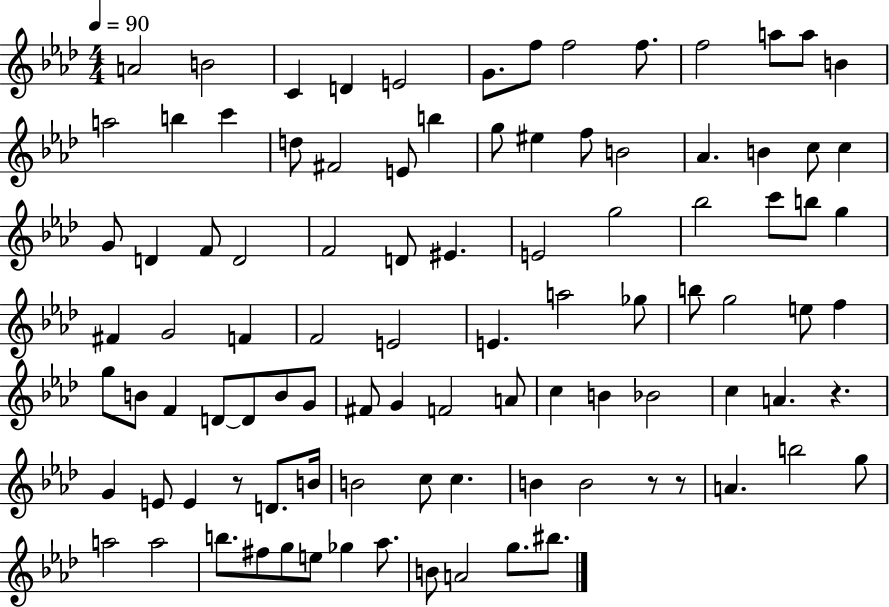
X:1
T:
M:4/4
L:1/8
Q:1/4=90
K:Ab
=A4 =B4 | C2 =D2 =E4 | G3/2 f f4 f3/2 | f4 =a =a =B2 |
=a4 =b2 c'2 | =d ^F4 =E =b2 | g ^e2 f =B4 | A3 =B2 c c2 |
G =D2 F =D4 | F4 =D ^E3 | =E4 g4 | b4 c' =b g2 |
^F2 G4 =F2 | F4 =E4 | =E3 =a4 _g | =b g4 =e f2 |
g =B F2 =D- =D =B G | ^F G2 =F4 =A | c2 =B2 _B4 | c2 =A3 z3 |
G2 =E =E2 z =D3/2 =B/2 | =B4 c c3 | =B2 =B4 z z | =A3 =b4 g |
=a4 =a4 | =b3/2 ^f g =e _g2 a3/2 | =B =A4 g3/2 ^b3/2 |]